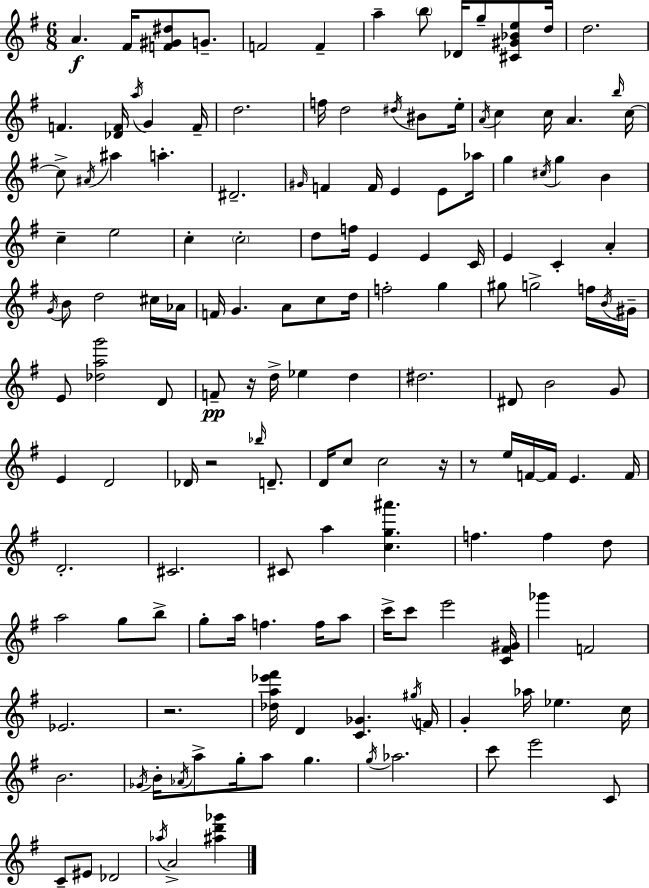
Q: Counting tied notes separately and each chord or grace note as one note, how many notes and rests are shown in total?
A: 154